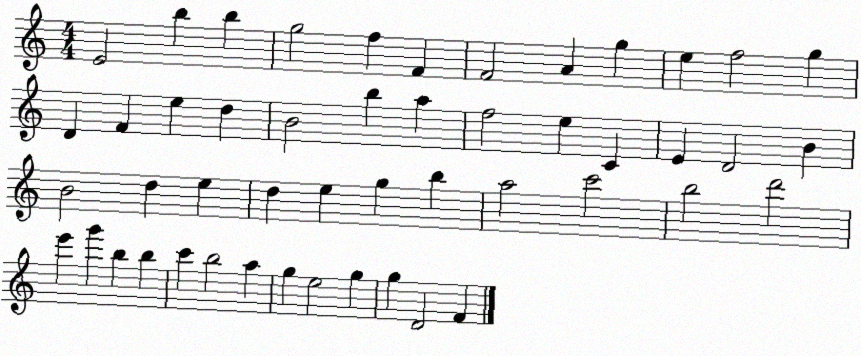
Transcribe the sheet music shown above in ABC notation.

X:1
T:
M:4/4
L:1/8
K:C
E4 b2 b2 | g4 f2 F2 | F4 A2 g2 | e2 f4 g2 |
D2 F2 e2 d2 | B4 b2 a2 | f4 e2 C2 | E2 D4 B2 |
B4 d2 e2 | d2 e2 g2 b2 | a4 c'4 | b4 d'4 |
e'2 g'2 b2 b2 | c'2 b4 a2 | g2 e4 g2 | g2 D4 F2 |]